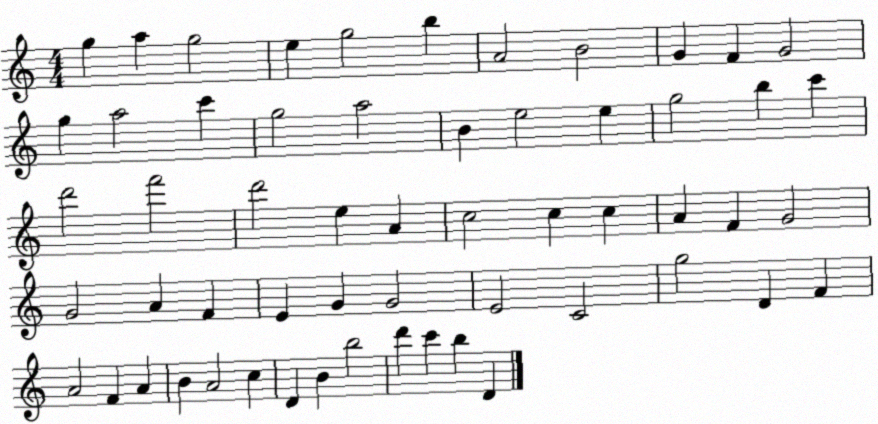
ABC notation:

X:1
T:
M:4/4
L:1/8
K:C
g2 a2 g4 | e2 g4 b2 | A4 B4 | G2 F2 G4 |
g2 a4 c'2 | g4 a4 | B2 e4 e2 | g4 b2 c'2 |
d'4 f'4 | d'4 e2 A2 | c4 c2 c2 | A2 F2 G4 |
G4 A2 F2 | E2 G2 G4 | E4 C4 | g4 D2 F2 |
A4 F2 A2 | B2 A4 c2 | D2 B2 b4 | d'2 c'2 b2 D2 |]